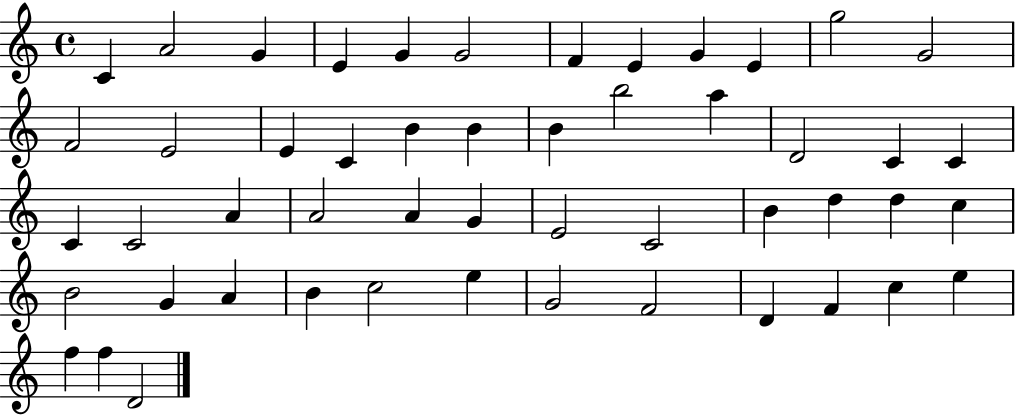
{
  \clef treble
  \time 4/4
  \defaultTimeSignature
  \key c \major
  c'4 a'2 g'4 | e'4 g'4 g'2 | f'4 e'4 g'4 e'4 | g''2 g'2 | \break f'2 e'2 | e'4 c'4 b'4 b'4 | b'4 b''2 a''4 | d'2 c'4 c'4 | \break c'4 c'2 a'4 | a'2 a'4 g'4 | e'2 c'2 | b'4 d''4 d''4 c''4 | \break b'2 g'4 a'4 | b'4 c''2 e''4 | g'2 f'2 | d'4 f'4 c''4 e''4 | \break f''4 f''4 d'2 | \bar "|."
}